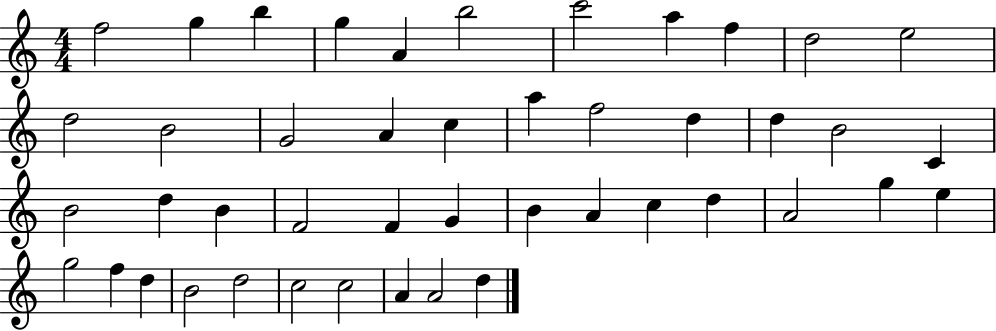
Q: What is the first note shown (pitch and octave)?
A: F5